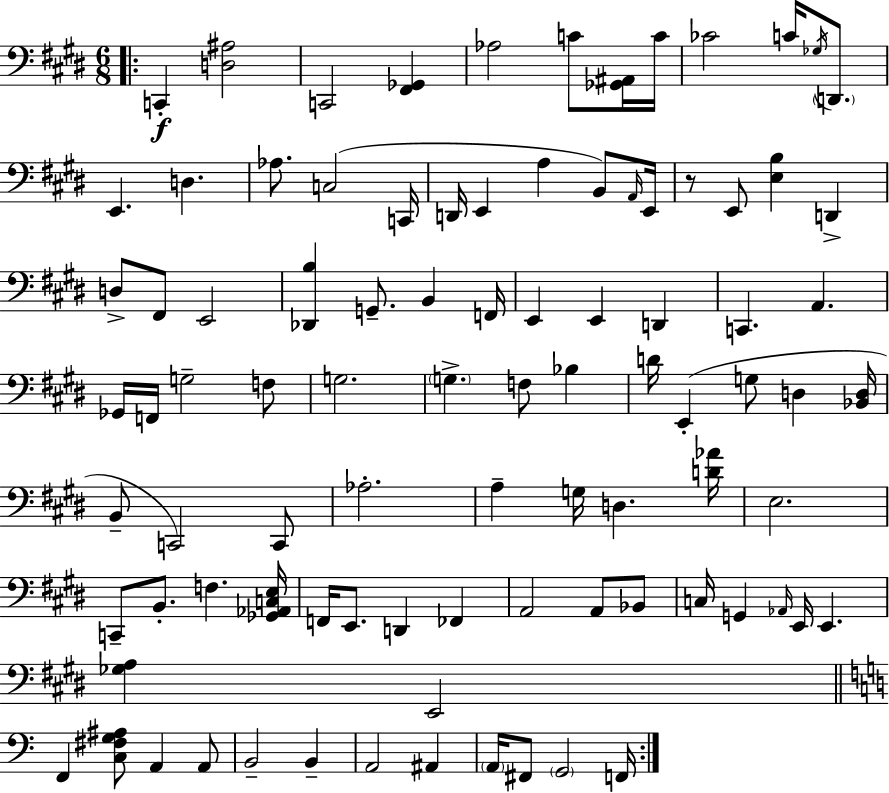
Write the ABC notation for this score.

X:1
T:
M:6/8
L:1/8
K:E clef=bass
|: !f!.=C,,2 [=D,^A,]4 | =C,,4 [F,,_G,,]2 | _A,4 =C [_G,,^A,,]/2 =C/2 | _C4 =C/2 {/_G,/2} =D,,3/2 |
E,,3 =D,3 | _A,3/2 (=C,4 =C,,/2 | =D,,/2 E,,2 A,2 B,,) {A,,/2} E,,/2 | z E,, [E,B,]2 !accent!=D,,2 |
!accent!=D, F,, E,,4 | [_D,,B,]2 !tenuto!=G,,3/2 B,,2 =F,,/2 | E,,2 E,,2 =D,,2 | =C,,3 A,,3 |
_G,,/2 =F,,/2 !tenuto!=G,4 =F, | =G,6 | !accent!=G,3 =F, _B,2 | =D/2 (.E,,2 =G, =D,2 [_B,,=D,]/2 |
!tenuto!B,, =C,,4) =C,, | ._A,6 | !tenuto!A,2 =G,/2 =D,3 [=D_A]/2 | E,6 |
!tenuto!=C,, .B,,3/2 =F,3 [_G,,_A,,=C,E,]/2 | =F,,/2 E,,3/2 =D,,2 _F,,2 | A,,4 A,, _B,, | =C,/2 =G,,2 {_A,,/2} E,,/2 E,,3 |
[_G,A,]2 E,,4 ||
K:C clef=bass
F,,2 [C,^F,G,^A,] =A,,2 =A,, | !tenuto!B,,4 !tenuto!B,,2 | A,,4 ^A,,2 | A,,/2 ^F,, G,,4 =F,,/2 :|